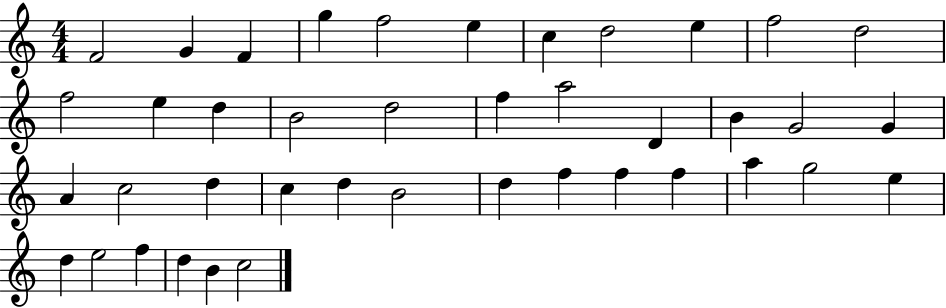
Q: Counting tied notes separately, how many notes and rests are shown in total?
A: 41